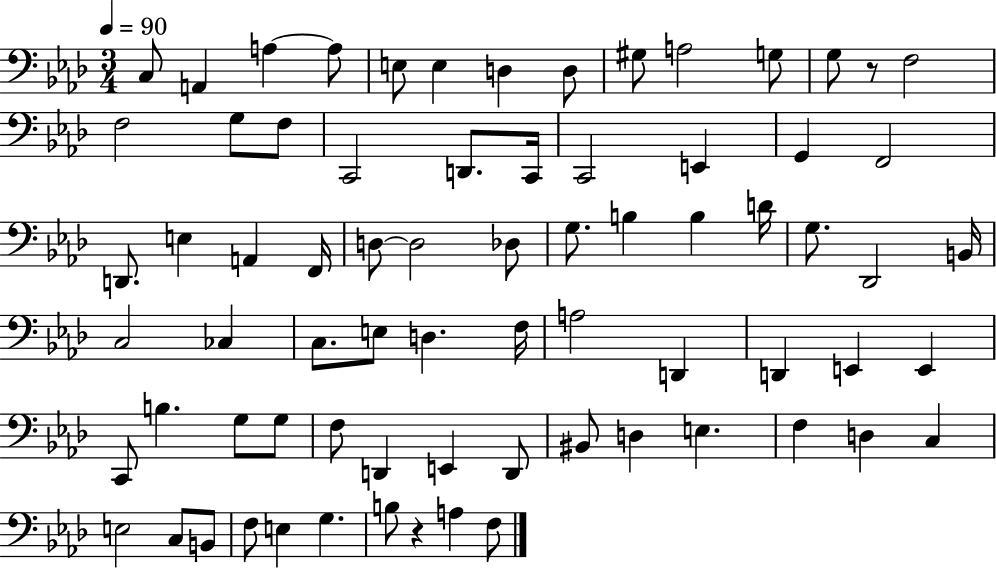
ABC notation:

X:1
T:
M:3/4
L:1/8
Q:1/4=90
K:Ab clef=bass
C, =A,,2 =A,2- =A, | =E, =E,2 =D,2 =D, | ^G, =A,4 =G, | G, z F,4 |
F,4 G, F, | C,,4 =D,,3/2 C,,/2 | C,,4 =E,,2 | G,,2 F,,4 |
=D,,3/2 =E,2 =A,,2 F,,/2 | =D,- =D,4 _D, | G,3/2 =B,2 =B,2 =D/2 | G,3/2 D,,4 =B,,/2 |
C,4 _C,2 | C,3/2 =E, =D,3 F,/2 | =A,4 =D,,2 | =D,,2 =E,,2 =E,,2 |
C,, =B,3 G, G, | F, =D,,2 =E,,2 =D,, | ^B,, =D,2 =E,3 | F,2 =D,2 C,2 |
=E,4 C, =B,, | F, =E,2 G,3 | =B, z2 =A,2 F, |]